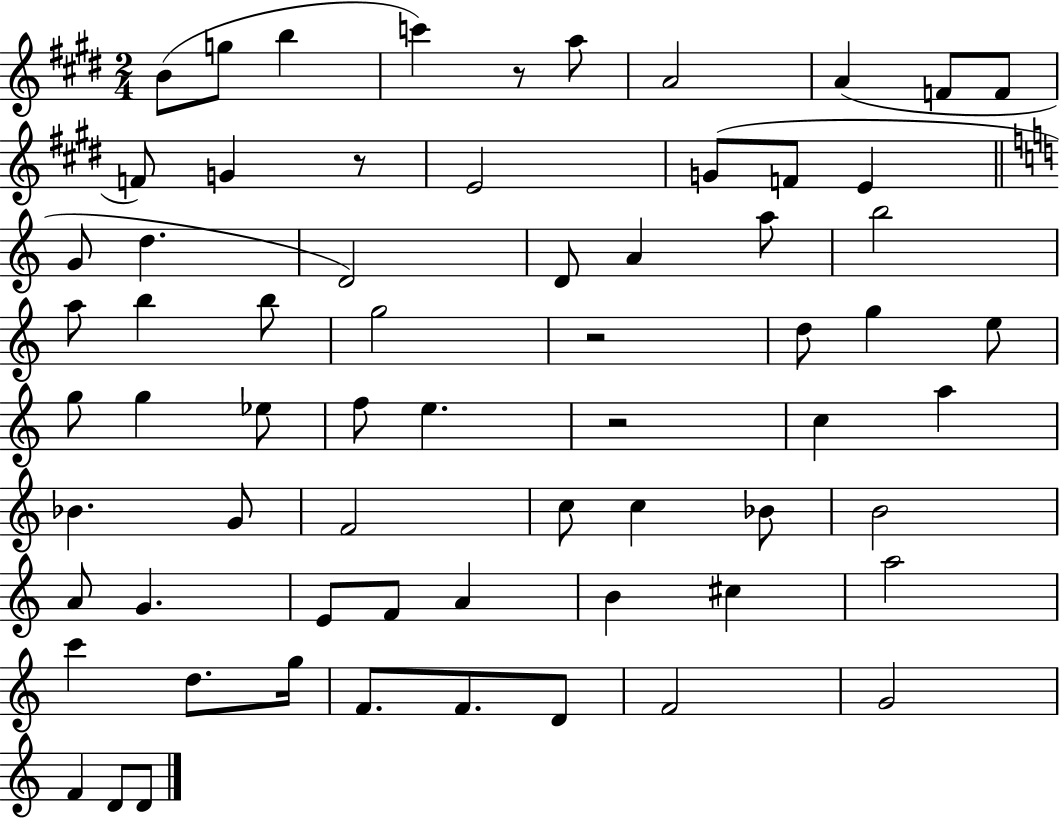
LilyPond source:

{
  \clef treble
  \numericTimeSignature
  \time 2/4
  \key e \major
  b'8( g''8 b''4 | c'''4) r8 a''8 | a'2 | a'4( f'8 f'8 | \break f'8) g'4 r8 | e'2 | g'8( f'8 e'4 | \bar "||" \break \key c \major g'8 d''4. | d'2) | d'8 a'4 a''8 | b''2 | \break a''8 b''4 b''8 | g''2 | r2 | d''8 g''4 e''8 | \break g''8 g''4 ees''8 | f''8 e''4. | r2 | c''4 a''4 | \break bes'4. g'8 | f'2 | c''8 c''4 bes'8 | b'2 | \break a'8 g'4. | e'8 f'8 a'4 | b'4 cis''4 | a''2 | \break c'''4 d''8. g''16 | f'8. f'8. d'8 | f'2 | g'2 | \break f'4 d'8 d'8 | \bar "|."
}